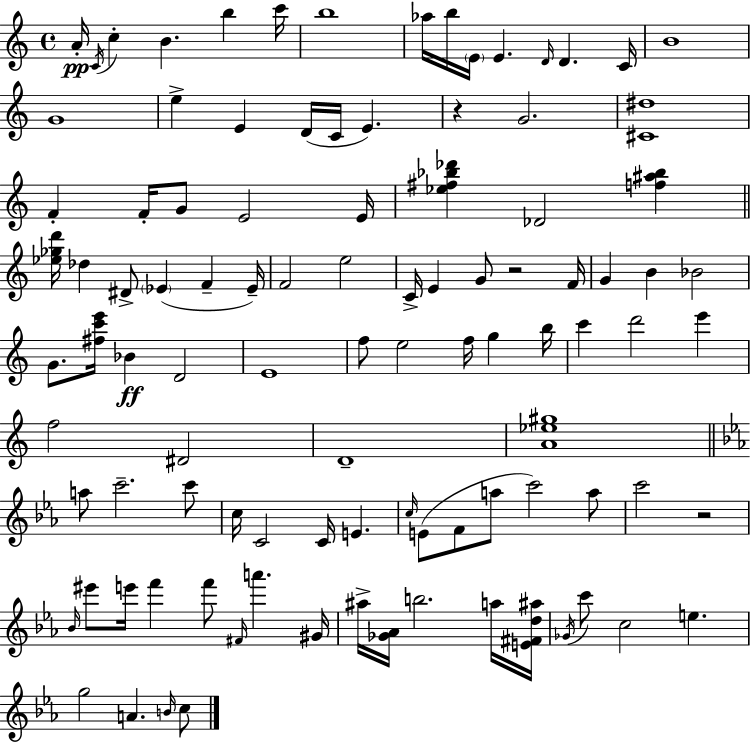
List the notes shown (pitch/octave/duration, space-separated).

A4/s {C4/s} C5/q B4/q. B5/q C6/s B5/w Ab5/s B5/s E4/s E4/q. {D4/s} D4/q. C4/s B4/w G4/w E5/q E4/q D4/s C4/s E4/q. R/q G4/h. [C#4,D#5]/w F4/q F4/s G4/e E4/h E4/s [Eb5,F#5,Bb5,Db6]/q Db4/h [F5,A#5,Bb5]/q [Eb5,Gb5,D6]/s Db5/q D#4/e Eb4/q F4/q Eb4/s F4/h E5/h C4/s E4/q G4/e R/h F4/s G4/q B4/q Bb4/h G4/e. [F#5,C6,E6]/s Bb4/q D4/h E4/w F5/e E5/h F5/s G5/q B5/s C6/q D6/h E6/q F5/h D#4/h D4/w [A4,Eb5,G#5]/w A5/e C6/h. C6/e C5/s C4/h C4/s E4/q. {C5/s} E4/e F4/e A5/e C6/h A5/e C6/h R/h {Bb4/s} E#6/e E6/s F6/q F6/e {F#4/s} A6/q. G#4/s A#5/s [Gb4,Ab4]/s B5/h. A5/s [E4,F#4,D5,A#5]/s {Gb4/s} C6/e C5/h E5/q. G5/h A4/q. {B4/s} C5/e